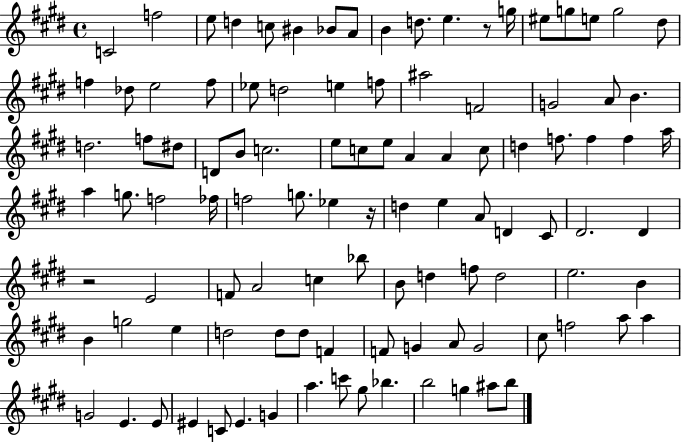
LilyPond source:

{
  \clef treble
  \time 4/4
  \defaultTimeSignature
  \key e \major
  c'2 f''2 | e''8 d''4 c''8 bis'4 bes'8 a'8 | b'4 d''8. e''4. r8 g''16 | eis''8 g''8 e''8 g''2 dis''8 | \break f''4 des''8 e''2 f''8 | ees''8 d''2 e''4 f''8 | ais''2 f'2 | g'2 a'8 b'4. | \break d''2. f''8 dis''8 | d'8 b'8 c''2. | e''8 c''8 e''8 a'4 a'4 c''8 | d''4 f''8. f''4 f''4 a''16 | \break a''4 g''8. f''2 fes''16 | f''2 g''8. ees''4 r16 | d''4 e''4 a'8 d'4 cis'8 | dis'2. dis'4 | \break r2 e'2 | f'8 a'2 c''4 bes''8 | b'8 d''4 f''8 d''2 | e''2. b'4 | \break b'4 g''2 e''4 | d''2 d''8 d''8 f'4 | f'8 g'4 a'8 g'2 | cis''8 f''2 a''8 a''4 | \break g'2 e'4. e'8 | eis'4 c'8 eis'4. g'4 | a''4. c'''8 gis''8 bes''4. | b''2 g''4 ais''8 b''8 | \break \bar "|."
}